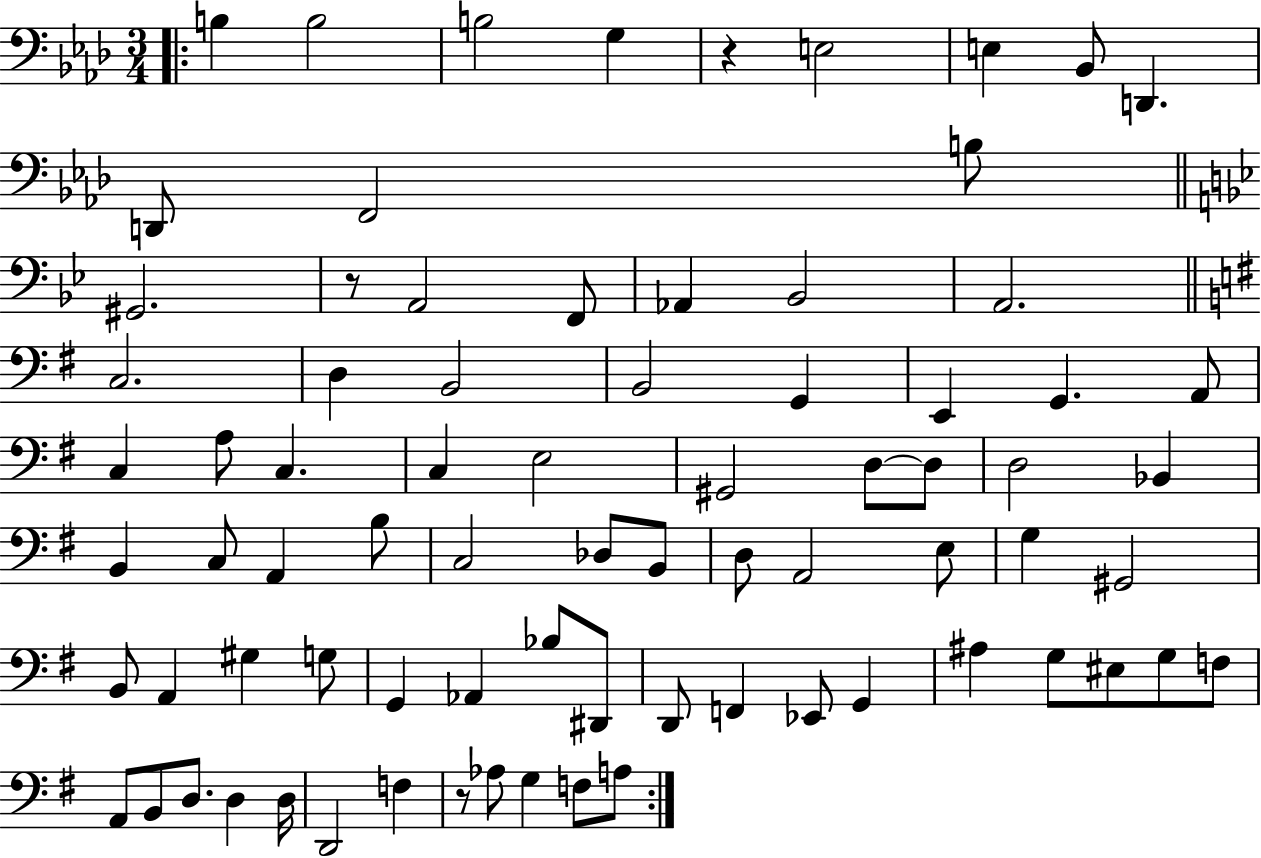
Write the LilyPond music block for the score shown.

{
  \clef bass
  \numericTimeSignature
  \time 3/4
  \key aes \major
  \repeat volta 2 { \bar ".|:" b4 b2 | b2 g4 | r4 e2 | e4 bes,8 d,4. | \break d,8 f,2 b8 | \bar "||" \break \key bes \major gis,2. | r8 a,2 f,8 | aes,4 bes,2 | a,2. | \break \bar "||" \break \key g \major c2. | d4 b,2 | b,2 g,4 | e,4 g,4. a,8 | \break c4 a8 c4. | c4 e2 | gis,2 d8~ d8 | d2 bes,4 | \break b,4 c8 a,4 b8 | c2 des8 b,8 | d8 a,2 e8 | g4 gis,2 | \break b,8 a,4 gis4 g8 | g,4 aes,4 bes8 dis,8 | d,8 f,4 ees,8 g,4 | ais4 g8 eis8 g8 f8 | \break a,8 b,8 d8. d4 d16 | d,2 f4 | r8 aes8 g4 f8 a8 | }
}